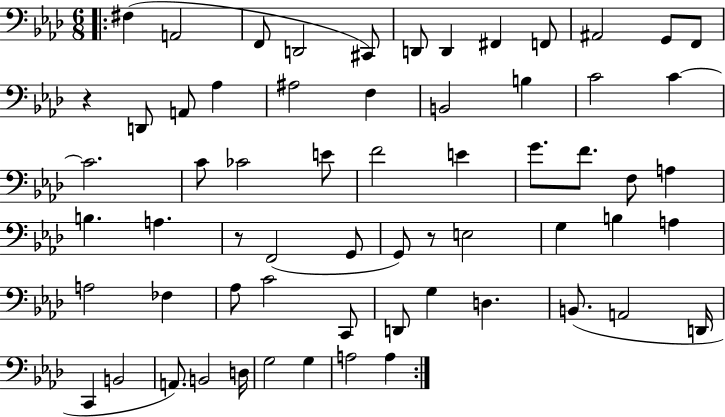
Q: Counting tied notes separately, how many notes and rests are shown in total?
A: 63